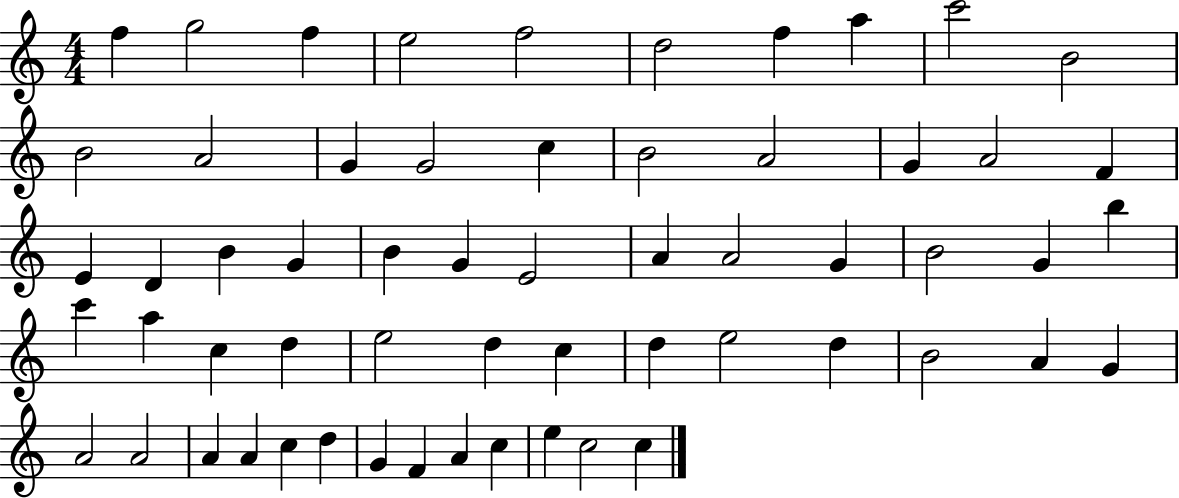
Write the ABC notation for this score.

X:1
T:
M:4/4
L:1/8
K:C
f2 g4 f2 | e4 f4 | d4 f2 a2 | c'4 B4 |
B4 A4 | G2 G4 c2 | B4 A4 | G2 A4 F2 |
E2 D2 B2 G2 | B2 G2 E4 | A2 A4 G2 | B4 G2 b2 |
c'2 a2 c2 d2 | e4 d2 c2 | d2 e4 d2 | B4 A2 G2 |
A4 A4 | A2 A2 c2 d2 | G2 F2 A2 c2 | e2 c4 c2 |]